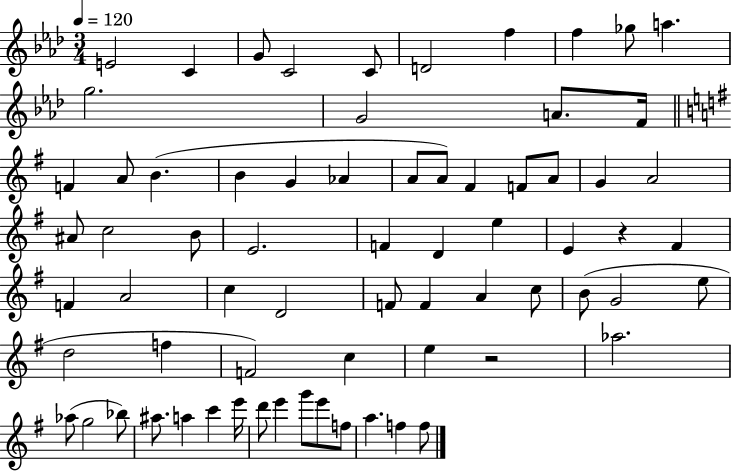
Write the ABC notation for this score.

X:1
T:
M:3/4
L:1/8
Q:1/4=120
K:Ab
=E4 C2 | G C4 C | =D4 f2 | f2 _g =a3 |
g6 | G4 =A3/2 F/2 ||
K:Em
=F2 A (B3 | B2 G2 _A2 | A A) F2 =F A | G2 A4 |
^A c4 B | E6 | =F2 D2 e2 | E2 z2 F2 |
=F2 A4 | c2 D4 | =F =F2 A2 c | (B G4 e |
d4 =f2 | =F4) c2 | e2 z4 | _a6 |
(_a g4 _b) | ^a3/2 =a2 c'2 e'/2 | d' e'2 g' e' =f | a3 =f2 =f |]